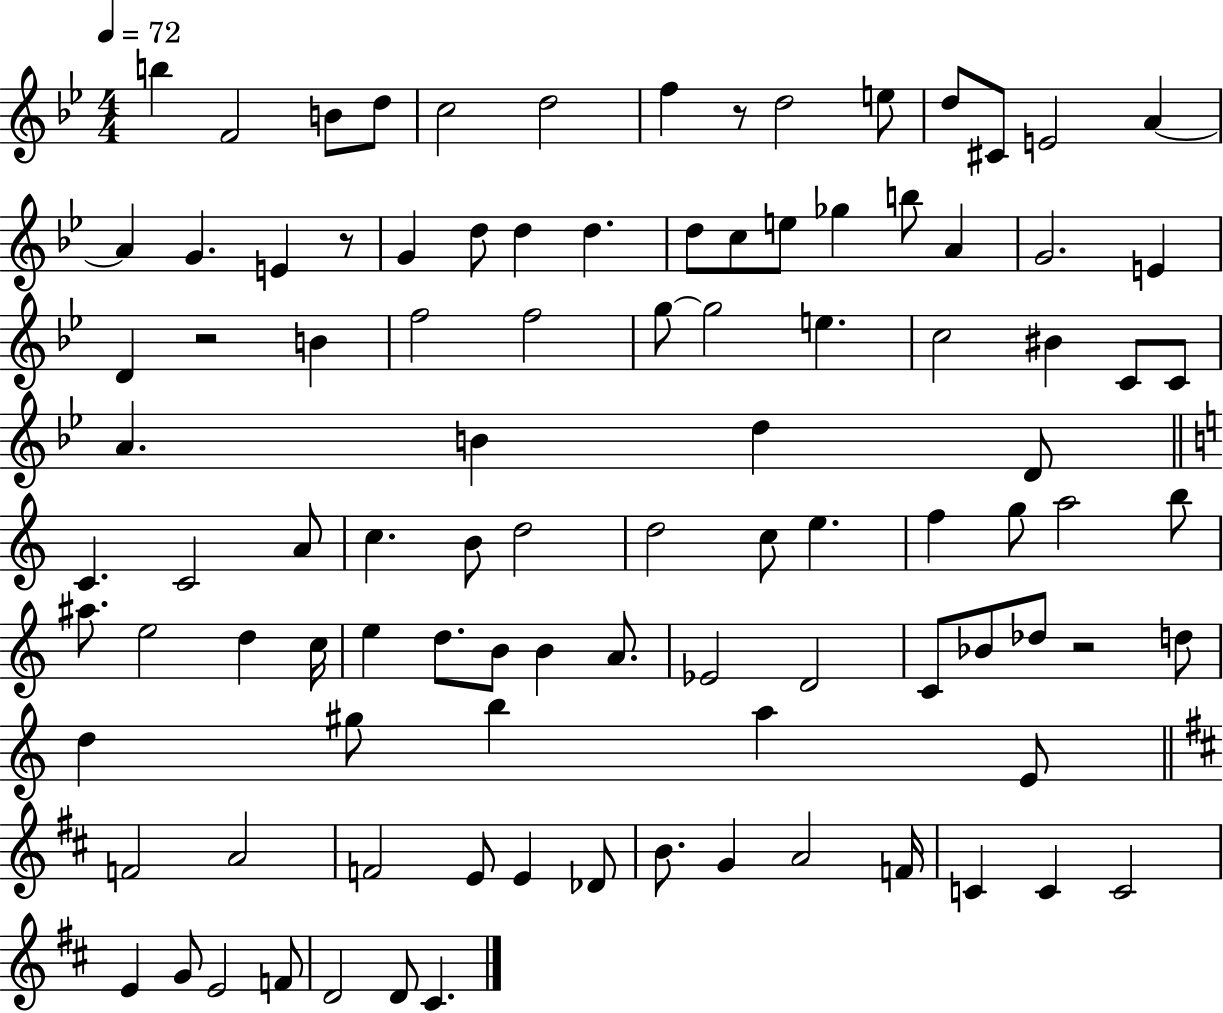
X:1
T:
M:4/4
L:1/8
Q:1/4=72
K:Bb
=b2 F4 =B d | c4 d4 | f2 z d4 =e | d ^C =E4 A2- |
A2 G3 =E2 z | G2 d d2 d3 | d c =e _g2 =b A2 | G6 =E2 |
D2 z4 =B2 | f4 f4 | g- g4 =e3 | c4 ^B2 C C |
A3 =B2 d2 D ||
K:C
C3 C4 A | c3 B d4 | d4 c e3 | f2 g a4 b |
^a3/2 e4 d2 c/2 | e2 d3/2 B B2 A3/2 | _E4 D4 | C _B _d z4 =d |
d2 ^g b2 a2 E ||
K:D
=F4 A4 | =F4 E E2 _D | B3/2 G2 A4 =F/2 | =C2 =C2 =C4 |
E2 G E4 =F | D4 D C3 |]